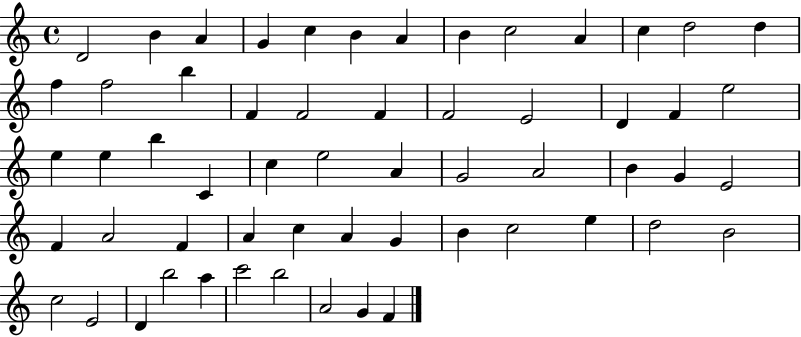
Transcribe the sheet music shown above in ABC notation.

X:1
T:
M:C
L:1/8
K:C
D4 B2 A2 | G2 c2 B2 A2 | B2 c4 A2 | c2 d4 d2 |
f2 f4 b2 | F2 F4 F2 | F4 E4 | D2 F2 e4 |
e2 e2 b2 C2 | c2 e4 A2 | G4 A4 | B2 G2 E4 |
F2 A4 F2 | A2 c2 A2 G2 | B2 c4 e2 | d4 B4 |
c4 E4 | D2 b4 a2 | c'4 b4 | A4 G2 F2 |]